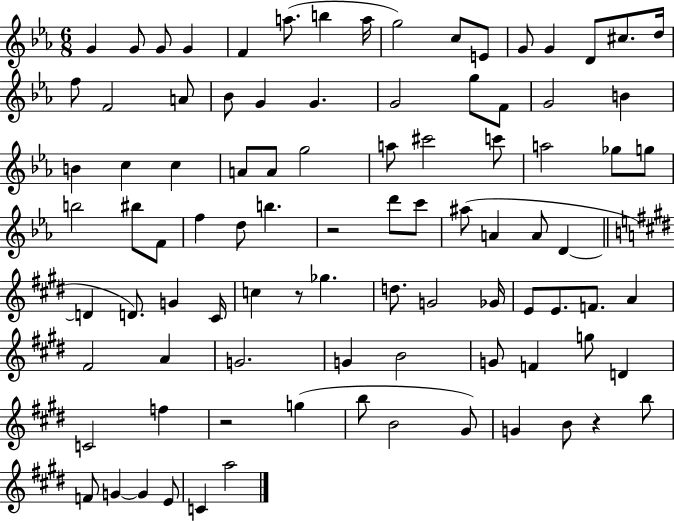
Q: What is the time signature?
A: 6/8